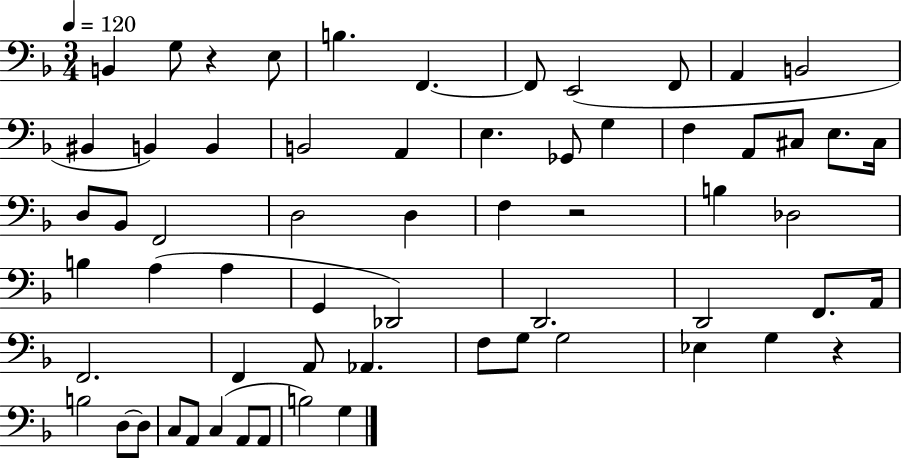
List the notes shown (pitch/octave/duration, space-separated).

B2/q G3/e R/q E3/e B3/q. F2/q. F2/e E2/h F2/e A2/q B2/h B#2/q B2/q B2/q B2/h A2/q E3/q. Gb2/e G3/q F3/q A2/e C#3/e E3/e. C#3/s D3/e Bb2/e F2/h D3/h D3/q F3/q R/h B3/q Db3/h B3/q A3/q A3/q G2/q Db2/h D2/h. D2/h F2/e. A2/s F2/h. F2/q A2/e Ab2/q. F3/e G3/e G3/h Eb3/q G3/q R/q B3/h D3/e D3/e C3/e A2/e C3/q A2/e A2/e B3/h G3/q